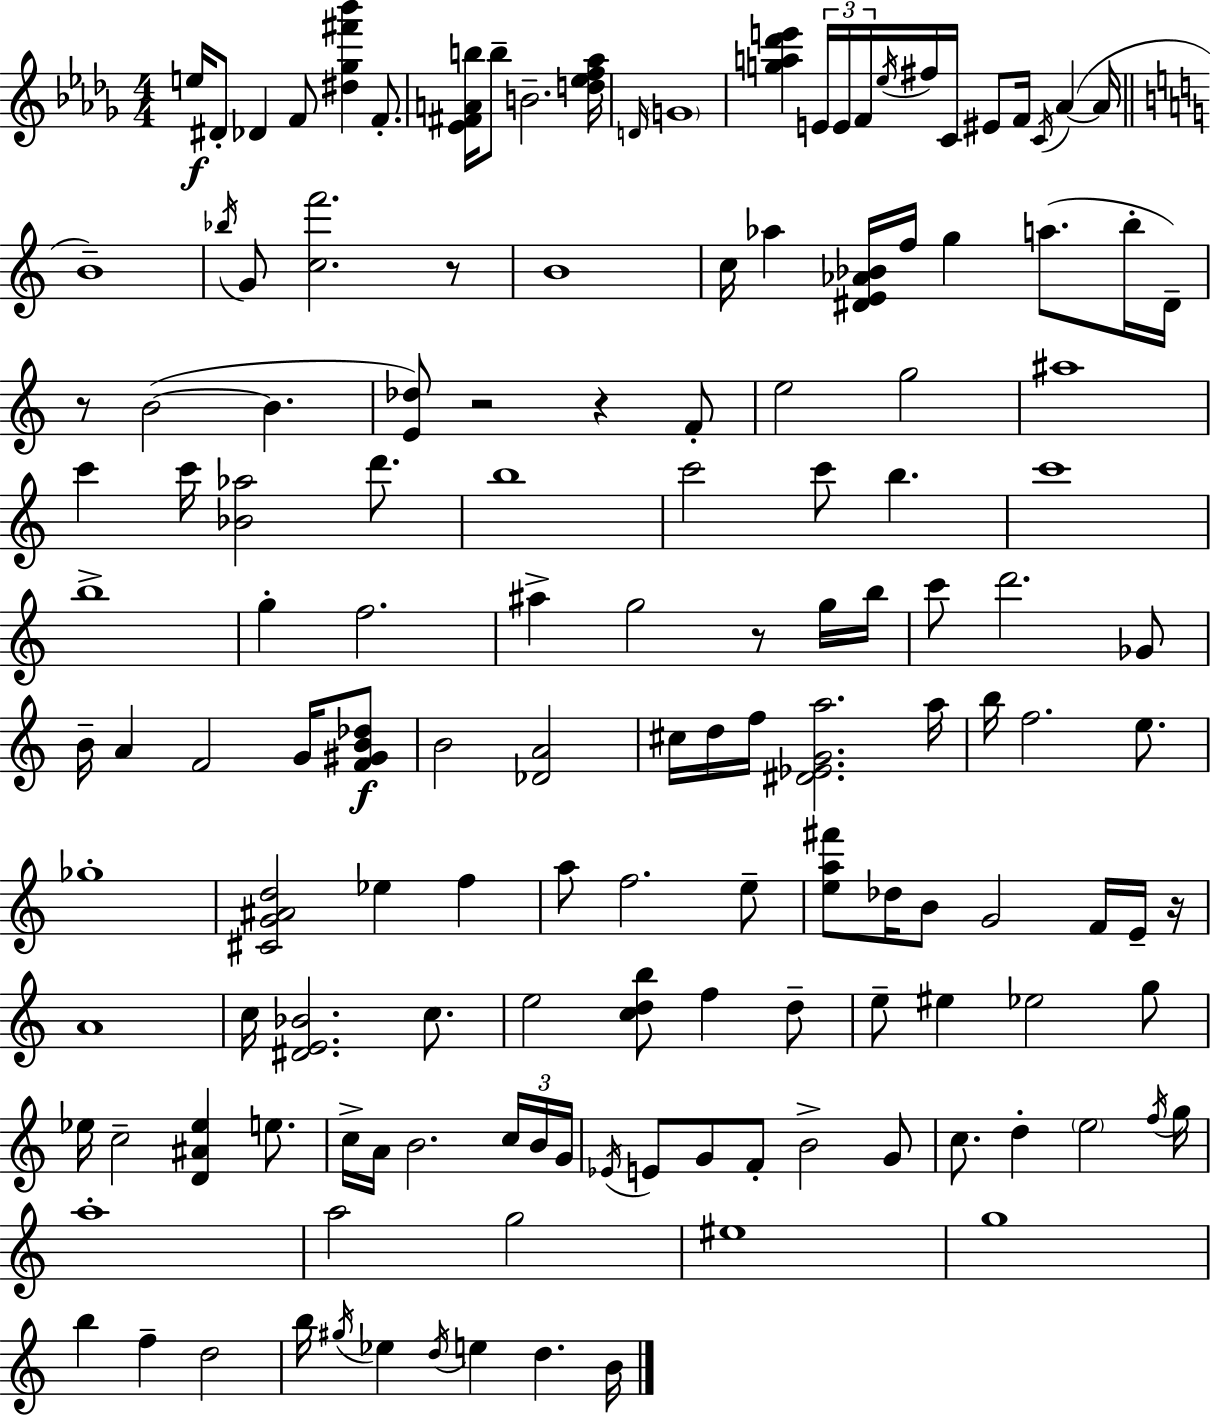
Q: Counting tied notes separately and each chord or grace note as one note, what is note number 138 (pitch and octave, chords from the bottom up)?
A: D5